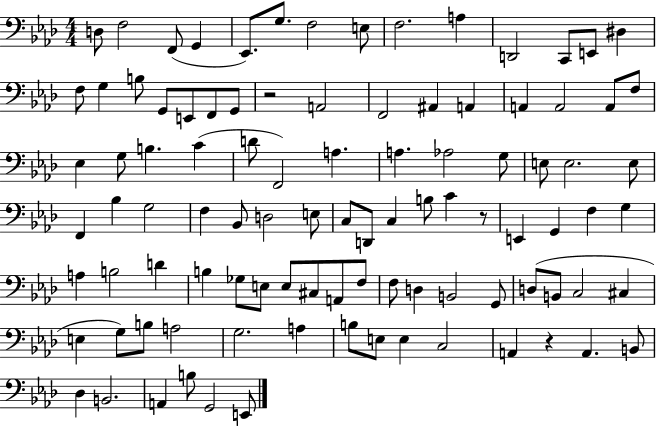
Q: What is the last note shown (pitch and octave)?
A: E2